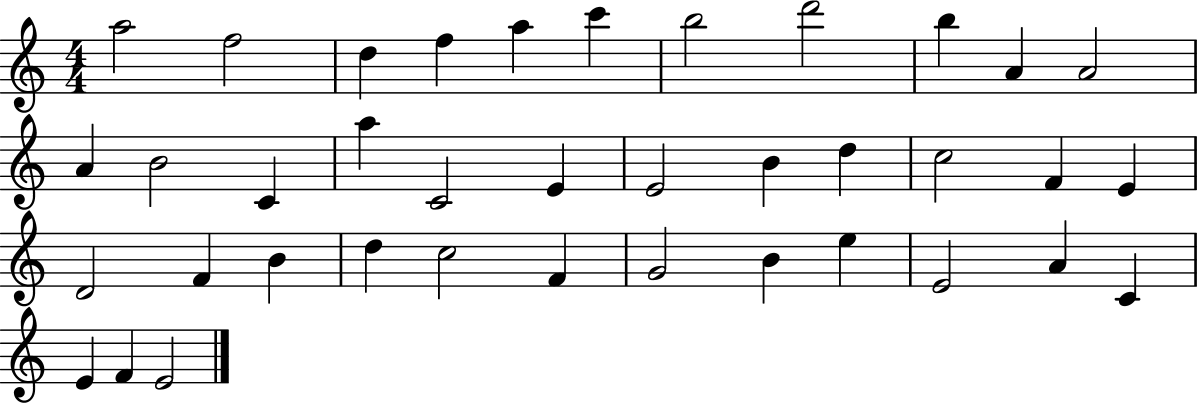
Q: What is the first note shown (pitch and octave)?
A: A5